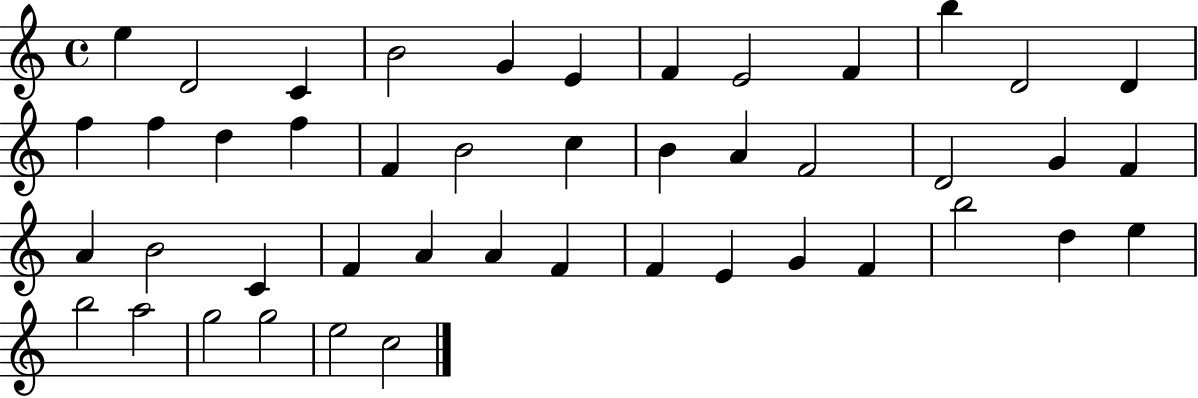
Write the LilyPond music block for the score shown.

{
  \clef treble
  \time 4/4
  \defaultTimeSignature
  \key c \major
  e''4 d'2 c'4 | b'2 g'4 e'4 | f'4 e'2 f'4 | b''4 d'2 d'4 | \break f''4 f''4 d''4 f''4 | f'4 b'2 c''4 | b'4 a'4 f'2 | d'2 g'4 f'4 | \break a'4 b'2 c'4 | f'4 a'4 a'4 f'4 | f'4 e'4 g'4 f'4 | b''2 d''4 e''4 | \break b''2 a''2 | g''2 g''2 | e''2 c''2 | \bar "|."
}